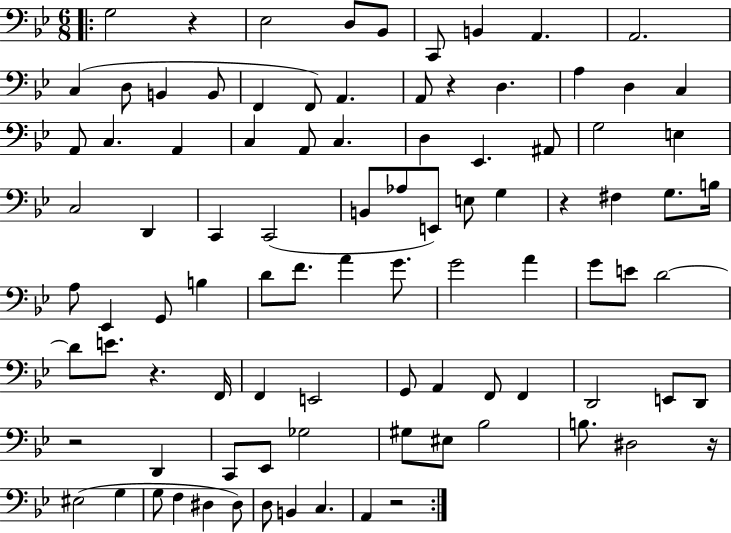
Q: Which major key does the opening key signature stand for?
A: Bb major